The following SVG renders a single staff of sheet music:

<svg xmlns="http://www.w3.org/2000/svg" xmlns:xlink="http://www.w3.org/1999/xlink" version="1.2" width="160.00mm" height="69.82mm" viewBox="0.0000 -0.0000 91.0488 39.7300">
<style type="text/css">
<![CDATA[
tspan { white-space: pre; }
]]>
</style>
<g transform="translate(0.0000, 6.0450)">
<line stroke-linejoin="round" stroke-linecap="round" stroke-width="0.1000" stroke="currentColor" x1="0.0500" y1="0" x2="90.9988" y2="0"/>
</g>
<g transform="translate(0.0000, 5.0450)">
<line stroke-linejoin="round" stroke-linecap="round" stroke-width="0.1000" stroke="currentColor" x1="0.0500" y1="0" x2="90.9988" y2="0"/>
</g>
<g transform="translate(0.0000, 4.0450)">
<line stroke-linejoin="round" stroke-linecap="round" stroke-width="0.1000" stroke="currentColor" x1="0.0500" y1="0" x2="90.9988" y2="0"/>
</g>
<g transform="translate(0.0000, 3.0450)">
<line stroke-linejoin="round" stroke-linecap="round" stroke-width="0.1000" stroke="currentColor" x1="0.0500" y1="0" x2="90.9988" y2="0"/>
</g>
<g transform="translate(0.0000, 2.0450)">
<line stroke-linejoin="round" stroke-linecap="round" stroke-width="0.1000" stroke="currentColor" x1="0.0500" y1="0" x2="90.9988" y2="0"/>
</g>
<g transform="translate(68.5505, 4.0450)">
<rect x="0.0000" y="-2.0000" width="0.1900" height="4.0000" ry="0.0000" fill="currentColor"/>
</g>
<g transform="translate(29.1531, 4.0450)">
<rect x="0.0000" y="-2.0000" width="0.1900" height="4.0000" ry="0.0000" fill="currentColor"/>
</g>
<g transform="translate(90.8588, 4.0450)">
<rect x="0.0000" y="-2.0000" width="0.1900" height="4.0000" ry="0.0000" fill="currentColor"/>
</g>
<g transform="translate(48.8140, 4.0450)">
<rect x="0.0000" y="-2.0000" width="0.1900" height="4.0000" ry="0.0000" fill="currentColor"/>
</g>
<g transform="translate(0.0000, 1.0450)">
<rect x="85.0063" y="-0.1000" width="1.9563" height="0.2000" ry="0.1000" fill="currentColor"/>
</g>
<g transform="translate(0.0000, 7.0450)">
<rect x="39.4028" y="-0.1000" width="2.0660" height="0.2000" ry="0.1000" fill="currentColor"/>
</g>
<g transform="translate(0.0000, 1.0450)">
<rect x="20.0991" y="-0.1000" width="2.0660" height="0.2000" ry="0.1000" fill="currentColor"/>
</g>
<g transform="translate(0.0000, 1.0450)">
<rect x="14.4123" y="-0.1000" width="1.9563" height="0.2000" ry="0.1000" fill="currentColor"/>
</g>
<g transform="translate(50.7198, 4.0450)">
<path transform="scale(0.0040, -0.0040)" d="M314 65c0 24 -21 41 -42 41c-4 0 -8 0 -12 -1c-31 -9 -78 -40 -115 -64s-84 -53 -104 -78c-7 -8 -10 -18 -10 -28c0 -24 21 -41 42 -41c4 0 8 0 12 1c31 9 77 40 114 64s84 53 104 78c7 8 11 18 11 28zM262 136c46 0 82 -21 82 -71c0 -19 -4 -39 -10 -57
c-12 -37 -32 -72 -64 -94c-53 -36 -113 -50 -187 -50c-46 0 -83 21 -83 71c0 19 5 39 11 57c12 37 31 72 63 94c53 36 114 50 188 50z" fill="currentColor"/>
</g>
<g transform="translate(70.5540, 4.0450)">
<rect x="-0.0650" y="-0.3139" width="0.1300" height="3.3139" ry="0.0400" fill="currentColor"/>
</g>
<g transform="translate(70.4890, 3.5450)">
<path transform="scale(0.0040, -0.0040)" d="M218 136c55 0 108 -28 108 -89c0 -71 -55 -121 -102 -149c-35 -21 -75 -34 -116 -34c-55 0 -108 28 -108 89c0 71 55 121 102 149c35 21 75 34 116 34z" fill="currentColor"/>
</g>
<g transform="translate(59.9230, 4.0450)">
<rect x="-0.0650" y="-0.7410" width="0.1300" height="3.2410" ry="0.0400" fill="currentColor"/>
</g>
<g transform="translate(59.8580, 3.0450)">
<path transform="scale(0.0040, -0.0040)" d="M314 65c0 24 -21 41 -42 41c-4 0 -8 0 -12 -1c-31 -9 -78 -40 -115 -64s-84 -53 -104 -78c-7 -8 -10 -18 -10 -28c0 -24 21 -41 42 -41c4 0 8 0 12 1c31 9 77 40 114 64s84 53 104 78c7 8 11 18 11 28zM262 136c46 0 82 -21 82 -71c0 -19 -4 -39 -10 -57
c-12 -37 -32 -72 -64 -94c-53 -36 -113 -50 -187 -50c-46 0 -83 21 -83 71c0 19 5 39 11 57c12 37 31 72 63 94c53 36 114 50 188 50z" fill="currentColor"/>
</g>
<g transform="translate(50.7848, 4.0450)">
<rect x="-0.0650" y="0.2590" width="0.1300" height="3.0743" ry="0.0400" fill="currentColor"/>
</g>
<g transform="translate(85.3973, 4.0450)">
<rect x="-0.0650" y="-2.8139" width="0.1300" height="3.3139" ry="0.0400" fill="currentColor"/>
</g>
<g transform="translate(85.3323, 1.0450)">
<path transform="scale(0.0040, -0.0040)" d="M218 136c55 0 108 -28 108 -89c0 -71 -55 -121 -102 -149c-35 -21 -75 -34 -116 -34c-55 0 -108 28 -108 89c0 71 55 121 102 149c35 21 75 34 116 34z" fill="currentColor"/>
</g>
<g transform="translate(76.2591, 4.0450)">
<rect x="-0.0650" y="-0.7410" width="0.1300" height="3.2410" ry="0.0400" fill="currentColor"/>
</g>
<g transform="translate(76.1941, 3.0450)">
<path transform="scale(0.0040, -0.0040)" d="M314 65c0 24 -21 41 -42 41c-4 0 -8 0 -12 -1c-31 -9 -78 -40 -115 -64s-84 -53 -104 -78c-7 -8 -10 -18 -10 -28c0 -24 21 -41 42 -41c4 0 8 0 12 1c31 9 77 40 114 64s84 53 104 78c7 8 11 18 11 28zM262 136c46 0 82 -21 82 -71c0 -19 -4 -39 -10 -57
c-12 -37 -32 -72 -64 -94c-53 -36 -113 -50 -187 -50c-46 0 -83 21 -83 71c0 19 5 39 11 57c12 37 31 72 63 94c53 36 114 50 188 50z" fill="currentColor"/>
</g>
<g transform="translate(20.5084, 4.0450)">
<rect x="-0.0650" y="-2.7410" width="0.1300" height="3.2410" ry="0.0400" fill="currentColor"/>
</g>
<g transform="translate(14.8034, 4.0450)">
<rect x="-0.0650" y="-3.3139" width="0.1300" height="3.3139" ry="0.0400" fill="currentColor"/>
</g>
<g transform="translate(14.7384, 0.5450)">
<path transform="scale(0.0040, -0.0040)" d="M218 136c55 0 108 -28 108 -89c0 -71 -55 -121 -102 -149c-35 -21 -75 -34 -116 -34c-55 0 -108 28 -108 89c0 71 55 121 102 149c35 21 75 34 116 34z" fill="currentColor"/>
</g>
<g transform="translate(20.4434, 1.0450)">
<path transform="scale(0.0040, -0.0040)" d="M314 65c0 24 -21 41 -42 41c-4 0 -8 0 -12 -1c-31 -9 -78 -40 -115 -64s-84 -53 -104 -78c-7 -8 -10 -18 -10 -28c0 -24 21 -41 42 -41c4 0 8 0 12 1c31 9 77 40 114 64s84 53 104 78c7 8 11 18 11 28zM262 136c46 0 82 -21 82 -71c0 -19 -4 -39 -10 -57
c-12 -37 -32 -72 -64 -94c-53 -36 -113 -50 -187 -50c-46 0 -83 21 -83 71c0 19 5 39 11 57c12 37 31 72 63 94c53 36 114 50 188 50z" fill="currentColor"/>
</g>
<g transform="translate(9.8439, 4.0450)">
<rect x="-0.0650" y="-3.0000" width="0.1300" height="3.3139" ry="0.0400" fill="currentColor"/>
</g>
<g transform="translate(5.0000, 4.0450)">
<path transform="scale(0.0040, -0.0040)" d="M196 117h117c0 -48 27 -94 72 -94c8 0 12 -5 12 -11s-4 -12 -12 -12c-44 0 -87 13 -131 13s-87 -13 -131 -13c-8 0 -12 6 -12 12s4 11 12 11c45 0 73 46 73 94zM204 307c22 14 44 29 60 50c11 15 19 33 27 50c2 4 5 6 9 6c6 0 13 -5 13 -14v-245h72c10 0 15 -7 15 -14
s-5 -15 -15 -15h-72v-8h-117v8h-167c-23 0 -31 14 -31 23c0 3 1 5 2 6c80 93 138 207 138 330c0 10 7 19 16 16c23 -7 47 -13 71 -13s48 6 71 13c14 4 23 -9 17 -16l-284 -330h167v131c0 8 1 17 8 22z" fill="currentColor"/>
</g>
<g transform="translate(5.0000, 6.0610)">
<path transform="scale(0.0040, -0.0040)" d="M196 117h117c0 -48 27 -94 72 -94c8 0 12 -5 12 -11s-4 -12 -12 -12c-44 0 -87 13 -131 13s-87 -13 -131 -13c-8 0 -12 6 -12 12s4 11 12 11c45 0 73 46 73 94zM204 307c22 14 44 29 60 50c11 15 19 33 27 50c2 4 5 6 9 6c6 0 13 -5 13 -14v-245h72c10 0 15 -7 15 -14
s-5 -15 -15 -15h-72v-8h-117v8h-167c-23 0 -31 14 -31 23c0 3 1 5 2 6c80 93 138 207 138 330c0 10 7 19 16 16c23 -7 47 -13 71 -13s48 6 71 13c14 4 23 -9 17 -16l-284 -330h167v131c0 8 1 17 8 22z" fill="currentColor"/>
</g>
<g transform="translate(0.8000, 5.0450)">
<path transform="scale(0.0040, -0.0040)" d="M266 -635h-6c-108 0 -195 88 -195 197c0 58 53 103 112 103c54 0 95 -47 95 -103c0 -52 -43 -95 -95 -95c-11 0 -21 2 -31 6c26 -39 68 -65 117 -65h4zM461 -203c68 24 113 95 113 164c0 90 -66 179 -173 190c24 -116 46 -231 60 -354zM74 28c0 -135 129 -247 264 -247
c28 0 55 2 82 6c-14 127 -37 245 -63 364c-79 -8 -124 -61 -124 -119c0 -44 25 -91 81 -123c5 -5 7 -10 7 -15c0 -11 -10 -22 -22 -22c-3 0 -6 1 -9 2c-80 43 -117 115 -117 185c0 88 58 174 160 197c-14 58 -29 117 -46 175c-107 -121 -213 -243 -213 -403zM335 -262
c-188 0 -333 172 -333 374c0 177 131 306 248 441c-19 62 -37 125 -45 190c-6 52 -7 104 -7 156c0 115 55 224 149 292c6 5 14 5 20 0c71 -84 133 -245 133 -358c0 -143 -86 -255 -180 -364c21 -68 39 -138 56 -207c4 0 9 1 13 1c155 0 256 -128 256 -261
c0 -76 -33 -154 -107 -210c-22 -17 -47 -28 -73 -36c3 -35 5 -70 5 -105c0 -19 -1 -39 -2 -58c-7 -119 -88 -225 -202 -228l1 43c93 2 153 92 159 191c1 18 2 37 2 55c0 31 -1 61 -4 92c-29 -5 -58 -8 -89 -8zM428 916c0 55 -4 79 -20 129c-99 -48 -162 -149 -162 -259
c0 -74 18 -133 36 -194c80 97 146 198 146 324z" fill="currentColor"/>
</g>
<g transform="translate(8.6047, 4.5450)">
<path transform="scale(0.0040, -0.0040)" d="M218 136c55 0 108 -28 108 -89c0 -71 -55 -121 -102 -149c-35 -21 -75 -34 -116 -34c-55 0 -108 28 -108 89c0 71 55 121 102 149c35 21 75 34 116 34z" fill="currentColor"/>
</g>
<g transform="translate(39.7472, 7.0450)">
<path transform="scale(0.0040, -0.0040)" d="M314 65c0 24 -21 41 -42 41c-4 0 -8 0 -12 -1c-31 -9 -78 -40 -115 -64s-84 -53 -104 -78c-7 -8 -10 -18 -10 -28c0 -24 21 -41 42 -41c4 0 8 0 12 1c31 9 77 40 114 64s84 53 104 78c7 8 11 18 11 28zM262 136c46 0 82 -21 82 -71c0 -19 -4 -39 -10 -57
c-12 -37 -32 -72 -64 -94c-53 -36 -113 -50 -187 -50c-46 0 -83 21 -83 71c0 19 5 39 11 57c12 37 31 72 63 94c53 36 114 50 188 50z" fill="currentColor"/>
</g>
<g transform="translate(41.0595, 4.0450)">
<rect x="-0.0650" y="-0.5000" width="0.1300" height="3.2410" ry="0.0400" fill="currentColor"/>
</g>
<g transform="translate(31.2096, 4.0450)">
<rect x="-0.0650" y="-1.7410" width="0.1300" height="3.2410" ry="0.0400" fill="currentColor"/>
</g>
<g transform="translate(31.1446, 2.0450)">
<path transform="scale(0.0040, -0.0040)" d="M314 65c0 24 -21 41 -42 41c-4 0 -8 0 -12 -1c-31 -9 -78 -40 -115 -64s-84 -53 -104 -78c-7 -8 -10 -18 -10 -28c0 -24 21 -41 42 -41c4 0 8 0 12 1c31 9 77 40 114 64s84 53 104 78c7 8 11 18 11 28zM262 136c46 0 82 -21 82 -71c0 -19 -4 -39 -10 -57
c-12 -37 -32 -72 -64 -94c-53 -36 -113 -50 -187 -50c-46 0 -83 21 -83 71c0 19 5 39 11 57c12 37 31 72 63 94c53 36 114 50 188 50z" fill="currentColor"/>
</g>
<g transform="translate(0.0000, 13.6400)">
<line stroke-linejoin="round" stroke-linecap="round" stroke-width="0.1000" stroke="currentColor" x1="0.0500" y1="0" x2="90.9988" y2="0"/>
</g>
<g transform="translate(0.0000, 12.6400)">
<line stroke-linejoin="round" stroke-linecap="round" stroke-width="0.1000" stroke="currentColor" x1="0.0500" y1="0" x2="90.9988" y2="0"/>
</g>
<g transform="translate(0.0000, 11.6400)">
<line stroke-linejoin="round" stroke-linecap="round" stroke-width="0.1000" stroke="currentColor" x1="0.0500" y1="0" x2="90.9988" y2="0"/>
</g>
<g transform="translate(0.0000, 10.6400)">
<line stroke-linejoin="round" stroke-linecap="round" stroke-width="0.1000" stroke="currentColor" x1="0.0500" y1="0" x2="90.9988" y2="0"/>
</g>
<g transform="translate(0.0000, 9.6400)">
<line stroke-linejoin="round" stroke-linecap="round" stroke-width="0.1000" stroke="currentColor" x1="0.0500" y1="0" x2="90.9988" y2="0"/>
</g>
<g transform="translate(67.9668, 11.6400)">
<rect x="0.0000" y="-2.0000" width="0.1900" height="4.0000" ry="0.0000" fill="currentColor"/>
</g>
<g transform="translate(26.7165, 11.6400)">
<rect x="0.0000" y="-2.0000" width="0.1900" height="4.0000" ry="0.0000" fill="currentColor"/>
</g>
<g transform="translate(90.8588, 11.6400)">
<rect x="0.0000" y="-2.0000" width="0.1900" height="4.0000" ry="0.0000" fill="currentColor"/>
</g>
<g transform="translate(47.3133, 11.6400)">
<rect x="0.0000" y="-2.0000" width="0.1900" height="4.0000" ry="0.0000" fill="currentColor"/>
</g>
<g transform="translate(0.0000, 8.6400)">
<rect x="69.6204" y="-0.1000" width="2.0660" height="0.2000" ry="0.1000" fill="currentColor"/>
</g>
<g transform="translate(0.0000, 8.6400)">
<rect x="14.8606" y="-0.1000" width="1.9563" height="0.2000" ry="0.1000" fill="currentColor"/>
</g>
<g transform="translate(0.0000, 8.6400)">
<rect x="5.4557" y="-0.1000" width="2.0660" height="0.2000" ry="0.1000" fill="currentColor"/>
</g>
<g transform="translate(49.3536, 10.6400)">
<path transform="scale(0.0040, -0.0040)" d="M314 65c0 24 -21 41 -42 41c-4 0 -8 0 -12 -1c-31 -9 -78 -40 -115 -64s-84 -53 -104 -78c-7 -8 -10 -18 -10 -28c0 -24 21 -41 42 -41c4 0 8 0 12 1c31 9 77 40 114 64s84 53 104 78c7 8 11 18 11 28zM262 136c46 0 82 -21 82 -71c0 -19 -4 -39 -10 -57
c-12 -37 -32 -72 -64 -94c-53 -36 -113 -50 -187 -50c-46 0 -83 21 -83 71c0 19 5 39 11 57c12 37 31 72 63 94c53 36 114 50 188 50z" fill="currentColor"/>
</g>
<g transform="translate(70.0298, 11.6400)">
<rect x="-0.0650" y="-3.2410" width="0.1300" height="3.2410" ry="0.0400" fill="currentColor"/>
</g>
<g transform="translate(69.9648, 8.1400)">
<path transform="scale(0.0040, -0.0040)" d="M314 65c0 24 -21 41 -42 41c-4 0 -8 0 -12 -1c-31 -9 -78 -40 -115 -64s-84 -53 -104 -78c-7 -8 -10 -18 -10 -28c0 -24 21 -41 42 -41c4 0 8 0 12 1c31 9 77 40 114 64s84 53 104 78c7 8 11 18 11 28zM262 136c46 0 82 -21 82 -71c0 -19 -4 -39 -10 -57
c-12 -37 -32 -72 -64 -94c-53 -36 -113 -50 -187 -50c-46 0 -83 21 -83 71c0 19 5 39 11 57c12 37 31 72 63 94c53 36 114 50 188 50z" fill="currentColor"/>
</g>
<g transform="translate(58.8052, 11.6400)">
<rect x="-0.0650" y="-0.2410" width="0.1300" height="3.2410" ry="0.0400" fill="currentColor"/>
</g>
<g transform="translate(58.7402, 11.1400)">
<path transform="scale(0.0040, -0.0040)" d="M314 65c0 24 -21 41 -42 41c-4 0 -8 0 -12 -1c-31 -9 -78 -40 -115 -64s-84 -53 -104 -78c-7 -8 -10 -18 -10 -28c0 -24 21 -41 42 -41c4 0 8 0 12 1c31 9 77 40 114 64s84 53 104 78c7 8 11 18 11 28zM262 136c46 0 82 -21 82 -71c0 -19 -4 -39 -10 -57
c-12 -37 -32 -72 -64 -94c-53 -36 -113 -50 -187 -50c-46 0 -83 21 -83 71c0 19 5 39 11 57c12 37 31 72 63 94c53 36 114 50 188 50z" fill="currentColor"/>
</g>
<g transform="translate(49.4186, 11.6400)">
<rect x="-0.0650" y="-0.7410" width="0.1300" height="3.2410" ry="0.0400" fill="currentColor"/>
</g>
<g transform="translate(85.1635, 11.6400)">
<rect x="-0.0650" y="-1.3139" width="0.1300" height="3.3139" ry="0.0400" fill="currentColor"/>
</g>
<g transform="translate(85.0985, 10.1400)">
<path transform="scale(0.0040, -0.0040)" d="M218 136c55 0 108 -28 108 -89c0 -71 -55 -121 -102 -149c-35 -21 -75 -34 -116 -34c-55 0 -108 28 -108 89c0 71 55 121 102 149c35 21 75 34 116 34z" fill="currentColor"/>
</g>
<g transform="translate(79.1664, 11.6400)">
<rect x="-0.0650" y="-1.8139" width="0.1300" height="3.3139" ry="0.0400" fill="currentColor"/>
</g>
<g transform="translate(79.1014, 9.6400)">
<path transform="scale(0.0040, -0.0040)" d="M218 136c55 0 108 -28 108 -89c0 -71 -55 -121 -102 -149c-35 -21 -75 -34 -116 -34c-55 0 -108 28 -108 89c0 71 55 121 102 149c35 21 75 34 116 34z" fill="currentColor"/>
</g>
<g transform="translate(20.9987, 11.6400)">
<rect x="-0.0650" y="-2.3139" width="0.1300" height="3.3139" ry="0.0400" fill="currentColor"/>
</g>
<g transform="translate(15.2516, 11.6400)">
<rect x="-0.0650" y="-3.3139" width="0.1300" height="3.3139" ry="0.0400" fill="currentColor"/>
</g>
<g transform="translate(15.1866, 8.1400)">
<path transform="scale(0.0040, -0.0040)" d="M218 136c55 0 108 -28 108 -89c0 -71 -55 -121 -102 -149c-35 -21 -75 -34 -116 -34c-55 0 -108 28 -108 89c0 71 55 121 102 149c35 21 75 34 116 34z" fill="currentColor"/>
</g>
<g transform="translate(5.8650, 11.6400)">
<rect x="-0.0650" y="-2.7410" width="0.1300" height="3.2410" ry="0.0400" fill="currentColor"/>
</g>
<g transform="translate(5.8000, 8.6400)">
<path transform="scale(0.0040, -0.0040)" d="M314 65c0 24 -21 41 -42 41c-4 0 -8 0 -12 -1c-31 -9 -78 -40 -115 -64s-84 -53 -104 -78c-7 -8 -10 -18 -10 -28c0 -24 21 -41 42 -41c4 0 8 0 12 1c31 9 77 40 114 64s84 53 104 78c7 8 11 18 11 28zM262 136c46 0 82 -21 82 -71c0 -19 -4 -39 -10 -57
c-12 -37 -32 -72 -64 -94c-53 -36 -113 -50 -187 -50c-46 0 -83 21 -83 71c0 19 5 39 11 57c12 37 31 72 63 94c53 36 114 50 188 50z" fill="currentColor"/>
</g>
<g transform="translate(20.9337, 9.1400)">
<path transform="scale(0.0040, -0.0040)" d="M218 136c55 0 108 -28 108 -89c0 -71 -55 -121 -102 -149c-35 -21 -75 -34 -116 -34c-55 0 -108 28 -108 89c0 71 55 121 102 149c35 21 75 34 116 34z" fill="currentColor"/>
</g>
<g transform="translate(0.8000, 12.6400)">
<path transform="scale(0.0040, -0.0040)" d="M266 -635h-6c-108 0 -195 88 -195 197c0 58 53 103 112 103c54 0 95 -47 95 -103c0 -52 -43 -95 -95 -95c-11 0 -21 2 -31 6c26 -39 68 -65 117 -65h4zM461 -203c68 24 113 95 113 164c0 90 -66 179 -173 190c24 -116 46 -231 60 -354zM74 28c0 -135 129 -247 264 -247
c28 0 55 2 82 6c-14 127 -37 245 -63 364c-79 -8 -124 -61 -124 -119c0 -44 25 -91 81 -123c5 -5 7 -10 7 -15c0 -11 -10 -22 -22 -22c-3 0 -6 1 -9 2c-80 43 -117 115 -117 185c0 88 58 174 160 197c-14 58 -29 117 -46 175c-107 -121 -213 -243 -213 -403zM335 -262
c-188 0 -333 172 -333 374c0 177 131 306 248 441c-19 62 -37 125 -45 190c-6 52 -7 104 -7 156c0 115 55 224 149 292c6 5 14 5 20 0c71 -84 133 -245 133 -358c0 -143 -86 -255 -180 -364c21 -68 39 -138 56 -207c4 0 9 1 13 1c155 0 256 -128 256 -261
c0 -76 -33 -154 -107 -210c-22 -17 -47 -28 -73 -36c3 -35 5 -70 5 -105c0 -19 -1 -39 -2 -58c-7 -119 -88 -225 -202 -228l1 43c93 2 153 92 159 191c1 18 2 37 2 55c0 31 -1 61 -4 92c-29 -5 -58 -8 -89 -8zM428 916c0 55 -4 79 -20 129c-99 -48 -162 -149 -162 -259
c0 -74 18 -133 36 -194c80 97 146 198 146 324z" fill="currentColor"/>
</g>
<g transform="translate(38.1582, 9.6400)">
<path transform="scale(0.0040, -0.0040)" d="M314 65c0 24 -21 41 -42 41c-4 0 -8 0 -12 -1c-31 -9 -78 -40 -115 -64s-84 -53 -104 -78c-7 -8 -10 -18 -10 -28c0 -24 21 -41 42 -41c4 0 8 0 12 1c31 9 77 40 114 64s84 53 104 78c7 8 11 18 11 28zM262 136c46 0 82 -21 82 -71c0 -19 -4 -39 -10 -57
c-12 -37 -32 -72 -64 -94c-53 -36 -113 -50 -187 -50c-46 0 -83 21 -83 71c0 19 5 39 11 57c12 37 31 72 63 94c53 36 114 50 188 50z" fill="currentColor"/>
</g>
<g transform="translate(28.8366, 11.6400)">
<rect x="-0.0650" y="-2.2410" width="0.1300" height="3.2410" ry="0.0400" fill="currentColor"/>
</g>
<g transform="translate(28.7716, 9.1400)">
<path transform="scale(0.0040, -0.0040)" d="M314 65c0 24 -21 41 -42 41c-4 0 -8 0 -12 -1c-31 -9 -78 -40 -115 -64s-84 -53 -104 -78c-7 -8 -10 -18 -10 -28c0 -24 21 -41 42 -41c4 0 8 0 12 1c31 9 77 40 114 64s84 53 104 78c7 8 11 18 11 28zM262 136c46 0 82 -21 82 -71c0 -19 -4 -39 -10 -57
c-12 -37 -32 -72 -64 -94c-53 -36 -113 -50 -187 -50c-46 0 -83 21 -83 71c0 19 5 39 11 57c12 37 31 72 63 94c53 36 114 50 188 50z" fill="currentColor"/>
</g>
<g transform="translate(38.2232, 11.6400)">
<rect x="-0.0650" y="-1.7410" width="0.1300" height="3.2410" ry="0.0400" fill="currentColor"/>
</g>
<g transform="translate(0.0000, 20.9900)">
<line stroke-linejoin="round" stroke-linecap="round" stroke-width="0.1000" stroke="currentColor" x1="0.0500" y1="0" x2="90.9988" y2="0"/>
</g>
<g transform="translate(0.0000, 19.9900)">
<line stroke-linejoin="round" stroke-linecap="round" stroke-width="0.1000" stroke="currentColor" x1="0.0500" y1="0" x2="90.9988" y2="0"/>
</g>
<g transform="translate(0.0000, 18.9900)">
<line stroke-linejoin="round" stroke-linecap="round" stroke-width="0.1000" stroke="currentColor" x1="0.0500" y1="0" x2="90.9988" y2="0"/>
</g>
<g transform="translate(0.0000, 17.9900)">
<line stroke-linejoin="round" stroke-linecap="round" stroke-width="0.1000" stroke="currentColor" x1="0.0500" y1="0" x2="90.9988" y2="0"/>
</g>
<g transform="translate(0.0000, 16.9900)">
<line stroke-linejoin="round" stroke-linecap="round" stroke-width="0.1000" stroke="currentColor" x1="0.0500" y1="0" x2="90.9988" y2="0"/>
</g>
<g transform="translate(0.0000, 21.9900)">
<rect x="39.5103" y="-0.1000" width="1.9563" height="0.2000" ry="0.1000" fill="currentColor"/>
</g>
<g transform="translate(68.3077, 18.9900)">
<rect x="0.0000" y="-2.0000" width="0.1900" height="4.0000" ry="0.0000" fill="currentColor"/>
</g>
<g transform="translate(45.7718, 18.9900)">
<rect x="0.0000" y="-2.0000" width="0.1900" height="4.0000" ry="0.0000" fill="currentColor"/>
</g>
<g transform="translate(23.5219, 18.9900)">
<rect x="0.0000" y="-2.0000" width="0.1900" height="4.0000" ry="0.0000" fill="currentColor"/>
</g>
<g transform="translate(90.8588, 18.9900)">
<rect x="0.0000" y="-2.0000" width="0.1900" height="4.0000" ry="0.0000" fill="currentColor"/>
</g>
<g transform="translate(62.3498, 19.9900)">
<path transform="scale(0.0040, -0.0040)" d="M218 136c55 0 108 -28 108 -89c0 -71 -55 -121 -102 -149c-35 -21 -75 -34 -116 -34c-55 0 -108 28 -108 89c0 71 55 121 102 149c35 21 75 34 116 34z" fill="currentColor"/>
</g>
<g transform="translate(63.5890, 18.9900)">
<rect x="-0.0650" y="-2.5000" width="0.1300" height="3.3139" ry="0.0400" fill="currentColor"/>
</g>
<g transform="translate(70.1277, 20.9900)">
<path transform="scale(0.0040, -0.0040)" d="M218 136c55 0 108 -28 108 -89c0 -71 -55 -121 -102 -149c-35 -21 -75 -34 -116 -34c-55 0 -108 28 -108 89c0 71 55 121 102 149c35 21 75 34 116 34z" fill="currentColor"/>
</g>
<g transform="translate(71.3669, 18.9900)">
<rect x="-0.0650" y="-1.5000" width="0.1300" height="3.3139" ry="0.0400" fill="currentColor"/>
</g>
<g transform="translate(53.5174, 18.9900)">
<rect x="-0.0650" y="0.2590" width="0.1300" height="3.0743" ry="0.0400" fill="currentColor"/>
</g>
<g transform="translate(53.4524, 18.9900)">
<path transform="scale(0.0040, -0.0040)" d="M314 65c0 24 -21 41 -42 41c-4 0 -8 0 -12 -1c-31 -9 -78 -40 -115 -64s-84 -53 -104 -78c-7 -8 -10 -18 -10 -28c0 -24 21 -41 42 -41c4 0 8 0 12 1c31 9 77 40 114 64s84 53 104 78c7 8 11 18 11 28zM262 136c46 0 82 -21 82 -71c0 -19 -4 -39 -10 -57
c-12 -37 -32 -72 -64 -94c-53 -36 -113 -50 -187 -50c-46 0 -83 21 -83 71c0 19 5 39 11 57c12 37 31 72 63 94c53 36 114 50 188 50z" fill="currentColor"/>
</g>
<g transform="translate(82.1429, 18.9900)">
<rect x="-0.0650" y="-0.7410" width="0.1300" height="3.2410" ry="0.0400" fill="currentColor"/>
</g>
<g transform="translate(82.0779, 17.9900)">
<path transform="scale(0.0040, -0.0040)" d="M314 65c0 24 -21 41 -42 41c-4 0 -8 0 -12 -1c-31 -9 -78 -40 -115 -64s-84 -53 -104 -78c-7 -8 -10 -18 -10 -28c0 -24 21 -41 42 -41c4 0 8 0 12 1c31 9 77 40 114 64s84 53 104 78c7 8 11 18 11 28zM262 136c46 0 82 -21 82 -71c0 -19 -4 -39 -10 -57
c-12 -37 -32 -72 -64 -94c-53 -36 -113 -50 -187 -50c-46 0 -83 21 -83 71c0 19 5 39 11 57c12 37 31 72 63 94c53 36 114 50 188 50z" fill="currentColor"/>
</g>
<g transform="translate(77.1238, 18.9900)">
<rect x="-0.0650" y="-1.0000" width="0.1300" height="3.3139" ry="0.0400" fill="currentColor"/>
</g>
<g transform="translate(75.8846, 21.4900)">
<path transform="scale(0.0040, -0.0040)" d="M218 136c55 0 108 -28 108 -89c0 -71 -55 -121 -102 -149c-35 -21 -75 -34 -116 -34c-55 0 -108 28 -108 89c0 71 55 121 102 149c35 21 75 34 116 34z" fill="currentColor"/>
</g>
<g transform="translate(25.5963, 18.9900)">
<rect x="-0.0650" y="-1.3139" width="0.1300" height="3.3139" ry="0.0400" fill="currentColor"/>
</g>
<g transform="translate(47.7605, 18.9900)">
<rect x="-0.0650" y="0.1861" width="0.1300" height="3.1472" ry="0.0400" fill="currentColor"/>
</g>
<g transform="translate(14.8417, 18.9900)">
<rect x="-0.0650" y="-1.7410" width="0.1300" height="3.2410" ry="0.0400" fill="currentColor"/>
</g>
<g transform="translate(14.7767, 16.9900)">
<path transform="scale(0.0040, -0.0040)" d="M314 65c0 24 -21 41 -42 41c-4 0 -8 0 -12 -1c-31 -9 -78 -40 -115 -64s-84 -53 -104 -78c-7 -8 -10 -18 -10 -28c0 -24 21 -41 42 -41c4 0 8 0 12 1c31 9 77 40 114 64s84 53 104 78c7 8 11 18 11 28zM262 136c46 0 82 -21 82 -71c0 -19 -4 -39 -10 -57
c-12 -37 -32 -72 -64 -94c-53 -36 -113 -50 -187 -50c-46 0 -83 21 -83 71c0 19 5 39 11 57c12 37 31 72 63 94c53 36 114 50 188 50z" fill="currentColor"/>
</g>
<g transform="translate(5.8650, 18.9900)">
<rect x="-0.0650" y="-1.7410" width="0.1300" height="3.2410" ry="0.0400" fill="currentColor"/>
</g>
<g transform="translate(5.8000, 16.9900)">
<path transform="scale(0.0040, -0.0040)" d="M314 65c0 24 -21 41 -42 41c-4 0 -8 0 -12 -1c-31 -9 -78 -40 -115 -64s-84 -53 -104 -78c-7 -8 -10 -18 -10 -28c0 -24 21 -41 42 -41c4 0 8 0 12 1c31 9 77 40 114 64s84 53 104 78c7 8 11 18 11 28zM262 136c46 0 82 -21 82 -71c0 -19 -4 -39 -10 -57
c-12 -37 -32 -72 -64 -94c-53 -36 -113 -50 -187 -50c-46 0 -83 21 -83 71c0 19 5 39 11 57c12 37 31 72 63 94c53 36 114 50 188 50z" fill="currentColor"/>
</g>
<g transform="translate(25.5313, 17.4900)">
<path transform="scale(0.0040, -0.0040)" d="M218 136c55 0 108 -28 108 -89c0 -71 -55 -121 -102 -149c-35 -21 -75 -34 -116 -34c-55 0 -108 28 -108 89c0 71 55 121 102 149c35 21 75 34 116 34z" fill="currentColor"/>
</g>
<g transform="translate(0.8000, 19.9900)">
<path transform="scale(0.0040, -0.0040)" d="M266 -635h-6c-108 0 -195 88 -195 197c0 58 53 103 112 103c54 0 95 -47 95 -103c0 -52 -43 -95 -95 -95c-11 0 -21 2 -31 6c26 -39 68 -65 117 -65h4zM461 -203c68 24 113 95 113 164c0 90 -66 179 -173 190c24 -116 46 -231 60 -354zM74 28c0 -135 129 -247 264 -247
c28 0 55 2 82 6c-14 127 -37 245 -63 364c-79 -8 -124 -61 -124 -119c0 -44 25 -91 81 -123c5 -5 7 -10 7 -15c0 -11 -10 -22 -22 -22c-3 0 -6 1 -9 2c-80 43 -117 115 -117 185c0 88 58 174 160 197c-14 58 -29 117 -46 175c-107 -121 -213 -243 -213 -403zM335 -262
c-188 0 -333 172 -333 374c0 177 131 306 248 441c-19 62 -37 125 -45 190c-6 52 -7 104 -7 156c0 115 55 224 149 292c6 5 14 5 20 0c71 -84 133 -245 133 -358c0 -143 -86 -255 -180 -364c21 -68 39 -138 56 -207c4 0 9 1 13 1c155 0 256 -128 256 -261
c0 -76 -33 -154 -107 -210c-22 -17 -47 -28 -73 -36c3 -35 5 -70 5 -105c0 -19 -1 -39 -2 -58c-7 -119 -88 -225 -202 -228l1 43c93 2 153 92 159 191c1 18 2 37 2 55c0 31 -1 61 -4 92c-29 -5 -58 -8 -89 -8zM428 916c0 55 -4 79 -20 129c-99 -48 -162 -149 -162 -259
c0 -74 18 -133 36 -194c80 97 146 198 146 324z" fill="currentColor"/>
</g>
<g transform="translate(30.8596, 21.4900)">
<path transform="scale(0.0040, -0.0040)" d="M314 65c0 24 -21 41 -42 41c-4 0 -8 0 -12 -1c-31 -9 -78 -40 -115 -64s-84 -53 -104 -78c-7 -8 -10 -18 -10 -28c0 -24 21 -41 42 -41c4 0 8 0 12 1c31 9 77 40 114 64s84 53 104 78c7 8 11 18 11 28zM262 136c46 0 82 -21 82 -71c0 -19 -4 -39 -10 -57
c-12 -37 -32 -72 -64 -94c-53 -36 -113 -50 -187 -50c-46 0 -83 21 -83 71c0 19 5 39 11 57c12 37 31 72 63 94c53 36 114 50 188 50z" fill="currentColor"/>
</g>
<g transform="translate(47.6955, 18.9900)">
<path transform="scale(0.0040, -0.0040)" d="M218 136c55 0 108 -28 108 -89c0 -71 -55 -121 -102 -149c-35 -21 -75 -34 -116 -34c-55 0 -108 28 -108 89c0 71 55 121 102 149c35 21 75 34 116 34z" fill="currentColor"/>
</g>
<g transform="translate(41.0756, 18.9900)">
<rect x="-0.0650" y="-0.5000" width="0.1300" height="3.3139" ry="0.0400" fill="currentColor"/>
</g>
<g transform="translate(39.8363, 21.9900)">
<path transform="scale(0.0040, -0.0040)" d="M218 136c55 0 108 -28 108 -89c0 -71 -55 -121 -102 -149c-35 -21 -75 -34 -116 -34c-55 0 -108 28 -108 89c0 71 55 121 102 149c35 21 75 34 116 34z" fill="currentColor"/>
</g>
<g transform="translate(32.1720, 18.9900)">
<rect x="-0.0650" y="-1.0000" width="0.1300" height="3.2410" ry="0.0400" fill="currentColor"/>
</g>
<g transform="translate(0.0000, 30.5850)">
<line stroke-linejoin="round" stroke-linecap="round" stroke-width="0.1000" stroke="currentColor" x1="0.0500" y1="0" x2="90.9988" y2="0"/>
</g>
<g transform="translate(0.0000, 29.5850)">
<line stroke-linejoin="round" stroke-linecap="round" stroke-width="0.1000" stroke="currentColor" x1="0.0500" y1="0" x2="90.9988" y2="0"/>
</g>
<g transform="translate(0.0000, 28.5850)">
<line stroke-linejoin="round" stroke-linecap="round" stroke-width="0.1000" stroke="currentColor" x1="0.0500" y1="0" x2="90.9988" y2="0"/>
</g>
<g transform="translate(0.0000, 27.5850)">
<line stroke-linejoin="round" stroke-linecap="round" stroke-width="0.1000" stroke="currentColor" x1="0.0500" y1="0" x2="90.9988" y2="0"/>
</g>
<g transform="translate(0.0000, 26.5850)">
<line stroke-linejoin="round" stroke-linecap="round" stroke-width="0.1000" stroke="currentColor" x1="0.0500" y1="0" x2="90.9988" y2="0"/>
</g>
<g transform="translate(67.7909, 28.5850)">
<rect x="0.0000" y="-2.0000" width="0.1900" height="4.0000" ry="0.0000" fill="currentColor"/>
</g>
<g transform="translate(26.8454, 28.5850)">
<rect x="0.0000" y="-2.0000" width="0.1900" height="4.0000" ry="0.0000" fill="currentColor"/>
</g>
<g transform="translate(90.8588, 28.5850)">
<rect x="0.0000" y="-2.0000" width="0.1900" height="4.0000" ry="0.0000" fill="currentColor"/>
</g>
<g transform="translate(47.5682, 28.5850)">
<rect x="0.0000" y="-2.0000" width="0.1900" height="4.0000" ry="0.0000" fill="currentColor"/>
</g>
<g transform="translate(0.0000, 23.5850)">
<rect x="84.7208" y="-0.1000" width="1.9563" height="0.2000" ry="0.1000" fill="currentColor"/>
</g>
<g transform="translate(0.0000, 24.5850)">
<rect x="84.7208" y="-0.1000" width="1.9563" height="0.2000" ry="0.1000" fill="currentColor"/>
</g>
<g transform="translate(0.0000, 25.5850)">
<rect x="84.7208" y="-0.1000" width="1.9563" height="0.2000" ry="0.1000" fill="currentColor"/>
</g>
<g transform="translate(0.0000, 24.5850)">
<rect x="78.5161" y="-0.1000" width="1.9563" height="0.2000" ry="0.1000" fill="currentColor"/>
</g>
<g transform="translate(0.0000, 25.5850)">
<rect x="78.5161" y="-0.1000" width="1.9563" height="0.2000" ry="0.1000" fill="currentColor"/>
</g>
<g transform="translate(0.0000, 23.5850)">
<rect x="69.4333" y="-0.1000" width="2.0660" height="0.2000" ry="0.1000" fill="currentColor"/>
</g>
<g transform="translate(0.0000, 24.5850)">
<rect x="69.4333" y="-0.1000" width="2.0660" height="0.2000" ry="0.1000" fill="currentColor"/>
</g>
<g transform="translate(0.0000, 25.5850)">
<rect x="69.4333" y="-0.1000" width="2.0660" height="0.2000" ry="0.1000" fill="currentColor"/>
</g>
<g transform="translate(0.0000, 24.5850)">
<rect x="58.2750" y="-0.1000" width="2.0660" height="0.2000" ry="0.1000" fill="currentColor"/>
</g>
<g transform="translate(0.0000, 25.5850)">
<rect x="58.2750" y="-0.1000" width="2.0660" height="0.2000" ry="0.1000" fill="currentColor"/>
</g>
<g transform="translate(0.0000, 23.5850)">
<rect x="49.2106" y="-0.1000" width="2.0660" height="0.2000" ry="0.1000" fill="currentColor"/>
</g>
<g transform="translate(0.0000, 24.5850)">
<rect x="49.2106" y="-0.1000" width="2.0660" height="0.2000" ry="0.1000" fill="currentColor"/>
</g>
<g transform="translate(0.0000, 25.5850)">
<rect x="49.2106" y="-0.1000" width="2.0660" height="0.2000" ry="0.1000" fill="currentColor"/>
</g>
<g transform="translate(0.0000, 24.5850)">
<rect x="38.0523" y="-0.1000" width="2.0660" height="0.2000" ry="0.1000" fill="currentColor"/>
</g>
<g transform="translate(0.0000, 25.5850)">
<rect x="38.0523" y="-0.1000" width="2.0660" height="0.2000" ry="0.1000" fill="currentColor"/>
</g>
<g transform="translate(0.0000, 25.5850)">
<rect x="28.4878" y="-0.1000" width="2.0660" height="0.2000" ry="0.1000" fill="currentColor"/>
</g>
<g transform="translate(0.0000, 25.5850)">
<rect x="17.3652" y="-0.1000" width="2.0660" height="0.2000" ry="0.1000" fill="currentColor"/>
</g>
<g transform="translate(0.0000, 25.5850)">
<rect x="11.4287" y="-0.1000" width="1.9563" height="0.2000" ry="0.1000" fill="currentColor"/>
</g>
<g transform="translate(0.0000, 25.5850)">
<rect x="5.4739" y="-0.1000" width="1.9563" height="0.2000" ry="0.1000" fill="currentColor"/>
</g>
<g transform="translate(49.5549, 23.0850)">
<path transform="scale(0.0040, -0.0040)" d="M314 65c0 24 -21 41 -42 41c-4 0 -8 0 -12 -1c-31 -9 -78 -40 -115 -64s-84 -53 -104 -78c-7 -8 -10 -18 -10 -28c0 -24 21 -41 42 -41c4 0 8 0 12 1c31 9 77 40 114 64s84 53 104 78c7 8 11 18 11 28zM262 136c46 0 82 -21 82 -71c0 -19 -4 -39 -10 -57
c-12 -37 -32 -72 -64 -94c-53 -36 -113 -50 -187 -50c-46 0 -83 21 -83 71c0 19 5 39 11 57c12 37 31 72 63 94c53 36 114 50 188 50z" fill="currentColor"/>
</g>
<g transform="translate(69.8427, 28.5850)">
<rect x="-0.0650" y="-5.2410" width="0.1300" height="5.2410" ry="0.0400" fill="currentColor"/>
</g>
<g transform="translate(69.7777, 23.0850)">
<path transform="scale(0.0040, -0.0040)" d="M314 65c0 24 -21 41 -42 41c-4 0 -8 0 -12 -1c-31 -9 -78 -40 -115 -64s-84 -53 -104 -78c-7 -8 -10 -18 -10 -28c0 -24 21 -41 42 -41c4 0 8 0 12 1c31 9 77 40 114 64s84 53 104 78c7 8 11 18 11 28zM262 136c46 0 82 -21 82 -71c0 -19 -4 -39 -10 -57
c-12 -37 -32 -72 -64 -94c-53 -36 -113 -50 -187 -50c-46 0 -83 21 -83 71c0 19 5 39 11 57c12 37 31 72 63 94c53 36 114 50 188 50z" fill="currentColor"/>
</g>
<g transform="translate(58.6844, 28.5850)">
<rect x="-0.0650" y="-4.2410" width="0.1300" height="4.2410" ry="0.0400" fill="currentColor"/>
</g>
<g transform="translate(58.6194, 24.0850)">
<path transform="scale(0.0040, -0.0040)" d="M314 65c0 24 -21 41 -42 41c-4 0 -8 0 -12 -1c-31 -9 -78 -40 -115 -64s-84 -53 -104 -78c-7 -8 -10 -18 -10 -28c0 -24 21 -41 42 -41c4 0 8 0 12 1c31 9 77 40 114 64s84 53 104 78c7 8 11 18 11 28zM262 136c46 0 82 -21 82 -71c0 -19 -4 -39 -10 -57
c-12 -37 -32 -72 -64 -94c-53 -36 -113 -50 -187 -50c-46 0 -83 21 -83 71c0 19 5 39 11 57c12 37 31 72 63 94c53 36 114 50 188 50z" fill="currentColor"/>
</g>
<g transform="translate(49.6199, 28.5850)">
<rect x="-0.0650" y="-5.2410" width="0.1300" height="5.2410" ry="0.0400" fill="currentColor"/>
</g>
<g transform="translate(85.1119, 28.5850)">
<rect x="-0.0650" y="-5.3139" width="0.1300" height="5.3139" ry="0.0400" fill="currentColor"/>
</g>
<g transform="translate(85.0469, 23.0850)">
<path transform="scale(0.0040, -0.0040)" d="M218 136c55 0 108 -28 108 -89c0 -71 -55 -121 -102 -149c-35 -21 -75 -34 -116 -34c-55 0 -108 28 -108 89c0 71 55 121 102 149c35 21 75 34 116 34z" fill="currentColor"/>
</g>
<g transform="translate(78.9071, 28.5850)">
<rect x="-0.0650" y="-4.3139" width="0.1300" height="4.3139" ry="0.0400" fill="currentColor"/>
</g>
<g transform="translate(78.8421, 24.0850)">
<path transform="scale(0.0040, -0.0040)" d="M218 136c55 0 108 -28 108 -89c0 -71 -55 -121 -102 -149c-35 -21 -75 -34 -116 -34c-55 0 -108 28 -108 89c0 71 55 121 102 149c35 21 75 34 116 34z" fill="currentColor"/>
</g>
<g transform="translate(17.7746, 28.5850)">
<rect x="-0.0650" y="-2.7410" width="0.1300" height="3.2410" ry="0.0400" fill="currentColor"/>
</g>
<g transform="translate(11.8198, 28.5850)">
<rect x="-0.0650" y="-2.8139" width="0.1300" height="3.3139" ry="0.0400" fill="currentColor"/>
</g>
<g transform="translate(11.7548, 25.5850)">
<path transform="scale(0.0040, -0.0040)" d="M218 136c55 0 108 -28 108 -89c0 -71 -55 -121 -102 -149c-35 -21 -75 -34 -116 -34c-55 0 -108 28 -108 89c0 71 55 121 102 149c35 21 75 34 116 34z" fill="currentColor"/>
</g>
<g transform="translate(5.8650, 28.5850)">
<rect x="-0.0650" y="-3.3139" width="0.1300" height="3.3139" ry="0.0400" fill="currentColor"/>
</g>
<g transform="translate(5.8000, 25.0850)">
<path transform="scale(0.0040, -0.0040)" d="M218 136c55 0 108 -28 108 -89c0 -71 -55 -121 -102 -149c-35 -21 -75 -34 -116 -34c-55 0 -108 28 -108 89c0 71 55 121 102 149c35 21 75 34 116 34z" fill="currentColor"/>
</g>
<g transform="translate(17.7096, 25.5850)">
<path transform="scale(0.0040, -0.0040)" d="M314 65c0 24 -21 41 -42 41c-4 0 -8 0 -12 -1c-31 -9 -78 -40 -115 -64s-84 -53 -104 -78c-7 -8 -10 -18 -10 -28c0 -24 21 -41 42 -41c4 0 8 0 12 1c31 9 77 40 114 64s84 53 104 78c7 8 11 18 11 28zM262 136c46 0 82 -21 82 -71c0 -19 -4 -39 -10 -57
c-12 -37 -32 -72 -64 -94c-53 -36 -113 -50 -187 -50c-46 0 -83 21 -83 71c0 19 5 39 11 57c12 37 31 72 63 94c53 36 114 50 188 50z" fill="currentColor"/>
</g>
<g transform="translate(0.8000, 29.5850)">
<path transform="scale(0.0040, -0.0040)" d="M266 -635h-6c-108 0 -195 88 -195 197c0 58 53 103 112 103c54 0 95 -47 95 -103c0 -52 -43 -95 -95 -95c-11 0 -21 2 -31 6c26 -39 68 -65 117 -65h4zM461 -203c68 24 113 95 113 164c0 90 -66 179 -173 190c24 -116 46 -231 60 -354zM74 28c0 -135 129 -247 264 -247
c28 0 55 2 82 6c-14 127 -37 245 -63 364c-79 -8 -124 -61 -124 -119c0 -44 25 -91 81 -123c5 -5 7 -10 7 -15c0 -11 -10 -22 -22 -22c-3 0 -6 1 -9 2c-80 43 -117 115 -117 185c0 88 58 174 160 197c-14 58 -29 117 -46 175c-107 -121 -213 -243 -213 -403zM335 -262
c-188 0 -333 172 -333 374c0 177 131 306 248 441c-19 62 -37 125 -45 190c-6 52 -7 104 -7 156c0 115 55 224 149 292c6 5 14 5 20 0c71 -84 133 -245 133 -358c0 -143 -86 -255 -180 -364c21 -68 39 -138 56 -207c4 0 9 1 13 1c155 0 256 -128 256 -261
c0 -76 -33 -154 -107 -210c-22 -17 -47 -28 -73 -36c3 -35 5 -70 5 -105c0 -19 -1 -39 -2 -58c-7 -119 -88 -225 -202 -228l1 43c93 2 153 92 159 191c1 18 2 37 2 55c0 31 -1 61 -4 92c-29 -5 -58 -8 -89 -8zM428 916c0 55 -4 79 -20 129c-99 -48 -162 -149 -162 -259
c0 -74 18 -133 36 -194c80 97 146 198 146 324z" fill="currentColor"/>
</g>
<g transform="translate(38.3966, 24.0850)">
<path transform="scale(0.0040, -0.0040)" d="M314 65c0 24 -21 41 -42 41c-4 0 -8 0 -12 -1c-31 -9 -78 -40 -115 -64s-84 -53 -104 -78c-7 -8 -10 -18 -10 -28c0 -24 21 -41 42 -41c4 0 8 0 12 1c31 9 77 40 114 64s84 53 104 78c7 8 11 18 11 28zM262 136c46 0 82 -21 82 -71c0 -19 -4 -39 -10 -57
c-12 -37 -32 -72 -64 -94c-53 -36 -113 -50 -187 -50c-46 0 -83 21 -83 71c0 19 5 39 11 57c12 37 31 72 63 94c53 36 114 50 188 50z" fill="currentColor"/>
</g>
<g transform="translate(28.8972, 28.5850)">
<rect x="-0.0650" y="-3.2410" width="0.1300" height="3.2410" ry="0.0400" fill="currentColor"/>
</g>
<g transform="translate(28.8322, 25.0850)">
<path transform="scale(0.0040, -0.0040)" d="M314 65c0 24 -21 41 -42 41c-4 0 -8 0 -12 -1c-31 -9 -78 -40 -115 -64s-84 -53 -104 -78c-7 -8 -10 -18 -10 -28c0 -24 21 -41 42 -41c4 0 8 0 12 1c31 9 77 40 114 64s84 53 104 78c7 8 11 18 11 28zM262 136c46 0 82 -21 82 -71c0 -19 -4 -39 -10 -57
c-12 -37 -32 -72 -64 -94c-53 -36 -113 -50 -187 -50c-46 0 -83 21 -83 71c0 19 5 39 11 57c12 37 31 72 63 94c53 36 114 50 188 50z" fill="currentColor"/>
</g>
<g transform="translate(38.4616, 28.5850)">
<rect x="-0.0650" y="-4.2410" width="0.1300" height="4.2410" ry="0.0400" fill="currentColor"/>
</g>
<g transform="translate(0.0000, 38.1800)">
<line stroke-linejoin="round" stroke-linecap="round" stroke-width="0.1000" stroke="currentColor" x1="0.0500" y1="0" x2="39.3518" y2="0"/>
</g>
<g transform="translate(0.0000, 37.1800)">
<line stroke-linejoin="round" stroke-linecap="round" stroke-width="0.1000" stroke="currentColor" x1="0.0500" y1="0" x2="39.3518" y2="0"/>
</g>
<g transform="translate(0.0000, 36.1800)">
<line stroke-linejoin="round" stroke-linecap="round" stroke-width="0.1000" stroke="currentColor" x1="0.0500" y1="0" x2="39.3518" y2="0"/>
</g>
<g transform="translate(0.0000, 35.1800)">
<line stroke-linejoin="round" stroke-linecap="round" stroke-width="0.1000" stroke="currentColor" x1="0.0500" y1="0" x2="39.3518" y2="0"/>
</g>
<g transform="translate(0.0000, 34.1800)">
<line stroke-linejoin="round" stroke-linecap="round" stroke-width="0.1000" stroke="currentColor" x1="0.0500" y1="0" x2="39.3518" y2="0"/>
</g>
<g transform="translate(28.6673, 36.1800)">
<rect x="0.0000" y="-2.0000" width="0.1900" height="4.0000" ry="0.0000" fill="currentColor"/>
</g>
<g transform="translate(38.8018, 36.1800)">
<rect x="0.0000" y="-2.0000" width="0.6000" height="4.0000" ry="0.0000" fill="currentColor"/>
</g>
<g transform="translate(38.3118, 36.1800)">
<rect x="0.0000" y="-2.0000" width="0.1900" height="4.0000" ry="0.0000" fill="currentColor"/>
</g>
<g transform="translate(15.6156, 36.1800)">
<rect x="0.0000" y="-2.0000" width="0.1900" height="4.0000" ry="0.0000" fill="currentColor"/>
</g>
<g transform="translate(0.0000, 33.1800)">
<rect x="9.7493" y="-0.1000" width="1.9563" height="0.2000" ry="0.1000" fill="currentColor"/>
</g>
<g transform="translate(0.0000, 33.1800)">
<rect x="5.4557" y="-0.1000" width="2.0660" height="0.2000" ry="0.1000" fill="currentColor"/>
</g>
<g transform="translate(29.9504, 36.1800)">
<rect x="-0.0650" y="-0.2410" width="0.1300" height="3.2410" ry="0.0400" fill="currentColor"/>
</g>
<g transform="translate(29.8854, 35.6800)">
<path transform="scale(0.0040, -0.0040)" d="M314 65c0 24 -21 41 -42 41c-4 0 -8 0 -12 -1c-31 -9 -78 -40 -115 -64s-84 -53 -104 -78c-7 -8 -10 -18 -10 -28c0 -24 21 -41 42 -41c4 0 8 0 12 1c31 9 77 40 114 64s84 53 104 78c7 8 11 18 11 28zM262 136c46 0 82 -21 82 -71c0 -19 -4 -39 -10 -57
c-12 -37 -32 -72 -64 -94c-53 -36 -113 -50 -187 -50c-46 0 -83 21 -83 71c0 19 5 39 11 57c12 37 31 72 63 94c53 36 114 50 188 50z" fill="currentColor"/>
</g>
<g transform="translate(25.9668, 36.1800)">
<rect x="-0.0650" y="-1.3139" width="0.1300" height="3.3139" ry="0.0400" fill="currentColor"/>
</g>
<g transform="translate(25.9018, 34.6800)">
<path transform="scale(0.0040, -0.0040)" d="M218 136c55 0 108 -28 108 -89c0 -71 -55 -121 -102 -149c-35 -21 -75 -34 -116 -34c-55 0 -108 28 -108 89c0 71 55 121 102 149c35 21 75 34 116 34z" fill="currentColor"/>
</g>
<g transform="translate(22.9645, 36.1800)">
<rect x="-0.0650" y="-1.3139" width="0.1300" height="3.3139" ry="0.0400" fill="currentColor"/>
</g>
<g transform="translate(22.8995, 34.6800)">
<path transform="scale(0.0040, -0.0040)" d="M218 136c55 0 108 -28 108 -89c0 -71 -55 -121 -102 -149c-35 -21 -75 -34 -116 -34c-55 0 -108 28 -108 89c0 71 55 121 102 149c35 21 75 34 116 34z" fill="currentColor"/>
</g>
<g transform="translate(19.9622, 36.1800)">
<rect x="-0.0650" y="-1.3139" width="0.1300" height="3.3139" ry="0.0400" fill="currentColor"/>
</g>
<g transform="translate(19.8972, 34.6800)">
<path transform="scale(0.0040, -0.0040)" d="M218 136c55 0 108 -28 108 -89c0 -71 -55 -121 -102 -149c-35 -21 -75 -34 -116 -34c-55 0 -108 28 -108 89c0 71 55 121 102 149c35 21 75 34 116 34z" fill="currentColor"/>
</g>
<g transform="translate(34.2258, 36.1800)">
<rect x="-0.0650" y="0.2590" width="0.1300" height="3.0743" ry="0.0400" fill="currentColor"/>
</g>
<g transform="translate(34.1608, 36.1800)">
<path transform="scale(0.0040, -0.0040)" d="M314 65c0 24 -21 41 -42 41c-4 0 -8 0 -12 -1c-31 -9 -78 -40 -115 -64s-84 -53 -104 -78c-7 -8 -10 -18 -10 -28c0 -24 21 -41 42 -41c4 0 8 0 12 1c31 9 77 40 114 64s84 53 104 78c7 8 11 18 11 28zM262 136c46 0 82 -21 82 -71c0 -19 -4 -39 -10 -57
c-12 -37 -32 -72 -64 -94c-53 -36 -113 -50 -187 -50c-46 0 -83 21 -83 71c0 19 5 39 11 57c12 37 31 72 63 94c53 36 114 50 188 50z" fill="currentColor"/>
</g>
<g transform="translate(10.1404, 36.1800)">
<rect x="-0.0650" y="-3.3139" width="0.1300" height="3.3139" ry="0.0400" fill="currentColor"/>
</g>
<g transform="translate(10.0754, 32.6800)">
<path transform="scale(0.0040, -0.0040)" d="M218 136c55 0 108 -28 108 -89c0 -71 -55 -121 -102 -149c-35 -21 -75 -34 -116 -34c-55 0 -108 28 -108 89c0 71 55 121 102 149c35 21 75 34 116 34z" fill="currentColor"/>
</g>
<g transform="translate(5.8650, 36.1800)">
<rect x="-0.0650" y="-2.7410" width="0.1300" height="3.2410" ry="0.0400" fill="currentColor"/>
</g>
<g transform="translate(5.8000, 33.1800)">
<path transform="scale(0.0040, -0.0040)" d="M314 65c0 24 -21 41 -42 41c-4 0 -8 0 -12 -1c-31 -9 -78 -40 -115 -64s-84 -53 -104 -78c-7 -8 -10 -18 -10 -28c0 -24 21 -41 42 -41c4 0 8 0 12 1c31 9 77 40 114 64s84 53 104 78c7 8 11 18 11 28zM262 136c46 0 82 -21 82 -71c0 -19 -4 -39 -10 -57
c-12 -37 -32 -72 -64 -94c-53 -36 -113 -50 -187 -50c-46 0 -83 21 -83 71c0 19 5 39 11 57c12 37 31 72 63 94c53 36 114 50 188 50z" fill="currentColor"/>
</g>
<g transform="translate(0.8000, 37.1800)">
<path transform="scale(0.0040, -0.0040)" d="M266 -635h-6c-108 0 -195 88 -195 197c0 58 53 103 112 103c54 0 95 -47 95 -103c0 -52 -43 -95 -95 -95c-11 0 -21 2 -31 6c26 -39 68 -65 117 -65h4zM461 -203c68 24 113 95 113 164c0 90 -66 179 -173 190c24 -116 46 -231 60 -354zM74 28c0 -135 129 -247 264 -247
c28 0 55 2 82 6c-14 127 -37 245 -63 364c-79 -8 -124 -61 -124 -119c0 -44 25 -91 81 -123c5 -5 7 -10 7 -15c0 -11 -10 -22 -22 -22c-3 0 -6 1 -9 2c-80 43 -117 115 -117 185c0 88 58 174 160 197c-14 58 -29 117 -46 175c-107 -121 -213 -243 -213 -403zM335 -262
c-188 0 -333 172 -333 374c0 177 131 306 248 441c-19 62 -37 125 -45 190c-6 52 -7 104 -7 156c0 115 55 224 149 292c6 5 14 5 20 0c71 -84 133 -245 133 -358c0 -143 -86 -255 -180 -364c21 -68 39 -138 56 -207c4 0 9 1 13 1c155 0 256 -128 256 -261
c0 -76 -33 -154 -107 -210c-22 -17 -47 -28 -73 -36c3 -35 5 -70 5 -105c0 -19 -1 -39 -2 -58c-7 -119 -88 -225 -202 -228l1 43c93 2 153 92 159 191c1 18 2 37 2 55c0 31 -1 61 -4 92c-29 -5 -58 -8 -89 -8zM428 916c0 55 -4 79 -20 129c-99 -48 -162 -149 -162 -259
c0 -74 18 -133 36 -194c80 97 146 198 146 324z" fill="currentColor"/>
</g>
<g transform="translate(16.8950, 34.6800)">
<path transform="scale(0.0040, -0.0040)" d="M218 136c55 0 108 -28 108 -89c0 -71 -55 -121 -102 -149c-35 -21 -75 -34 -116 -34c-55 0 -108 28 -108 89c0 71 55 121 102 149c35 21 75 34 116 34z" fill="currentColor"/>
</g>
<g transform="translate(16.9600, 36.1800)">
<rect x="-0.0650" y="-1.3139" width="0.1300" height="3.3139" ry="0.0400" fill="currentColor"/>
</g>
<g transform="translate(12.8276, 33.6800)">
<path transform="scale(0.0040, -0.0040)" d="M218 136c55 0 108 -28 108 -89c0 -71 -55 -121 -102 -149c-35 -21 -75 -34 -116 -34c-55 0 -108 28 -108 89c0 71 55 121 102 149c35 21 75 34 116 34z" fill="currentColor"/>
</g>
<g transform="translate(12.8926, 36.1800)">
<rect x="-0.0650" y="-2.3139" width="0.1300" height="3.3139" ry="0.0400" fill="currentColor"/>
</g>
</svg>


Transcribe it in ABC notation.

X:1
T:
M:4/4
L:1/8
K:C
A2 b2 a4 | f4 C4 | B4 d4 | c2 d4 a2 |
a4 b2 g2 | g4 f4 | d4 c4 | b4 f2 e2 |
f4 f4 | e2 D4 C2 | B2 B4 G2 | E2 D2 d4 |
b2 a2 a4 | b4 d'4 | f'4 d'4 | f'4 d'2 f'2 |
a4 b2 g2 | e2 e2 e2 e2 | c4 B4 |]